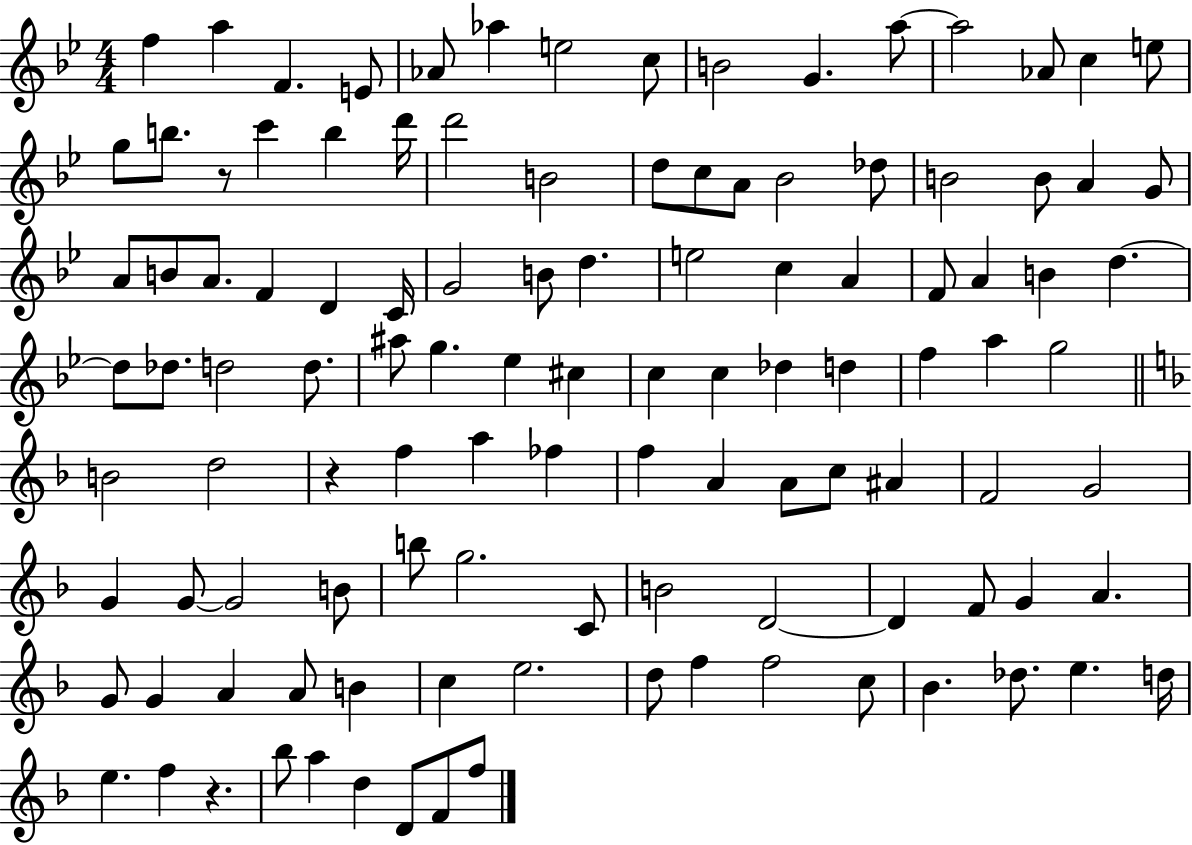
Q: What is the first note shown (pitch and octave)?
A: F5